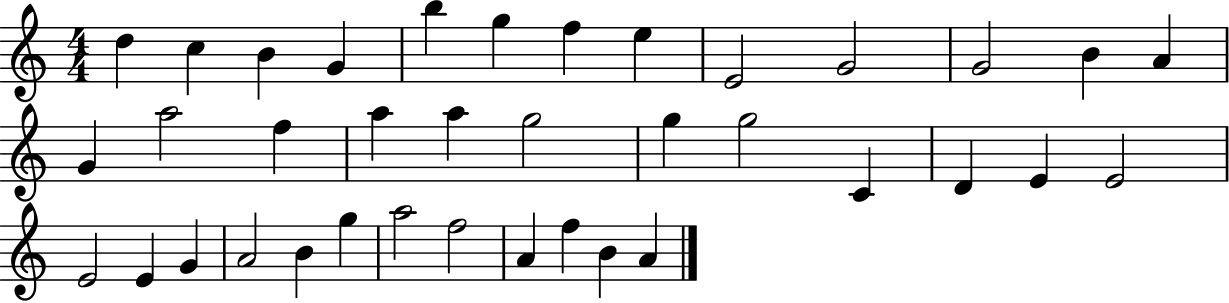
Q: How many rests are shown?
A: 0